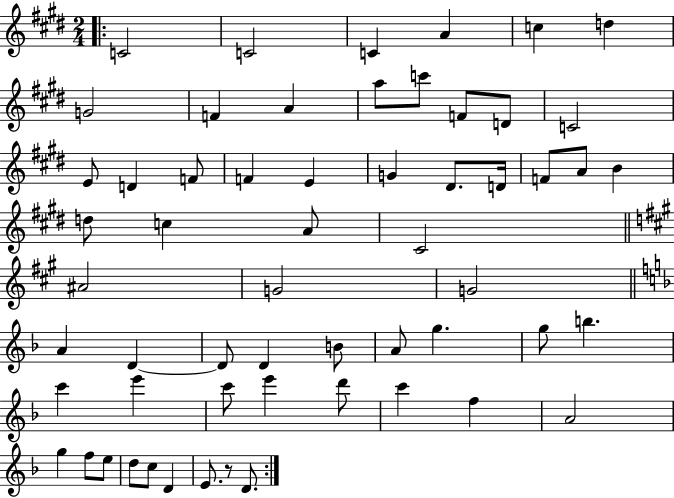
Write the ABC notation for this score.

X:1
T:
M:2/4
L:1/8
K:E
|: =C4 | =C4 | =C2 A2 | =c2 =d2 |
=G4 | =F2 A2 | a =c' =F =D | =C4 |
E =D2 =F | =F2 E2 | =G2 D3/2 =D/2 | =F A B2 |
=d =c2 A | C4 ||
K:A
^A4 | =G4 | =G4 ||
K:Dm
A2 D2- | D D2 =B | A g3 | g =b3 |
c'2 e'2 | c' e'2 d' | c'2 f2 | A4 |
g2 f e | d c D2 | E3/2 z D3/2 :|